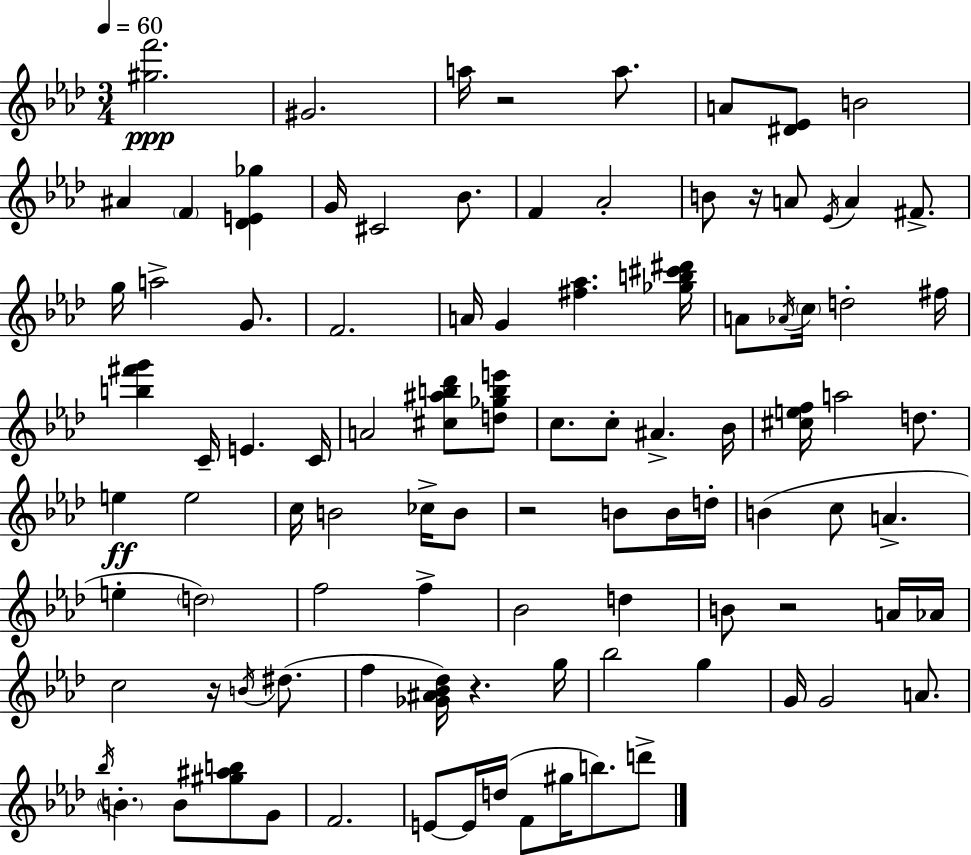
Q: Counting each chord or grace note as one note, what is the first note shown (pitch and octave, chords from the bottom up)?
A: [G#5,F6]